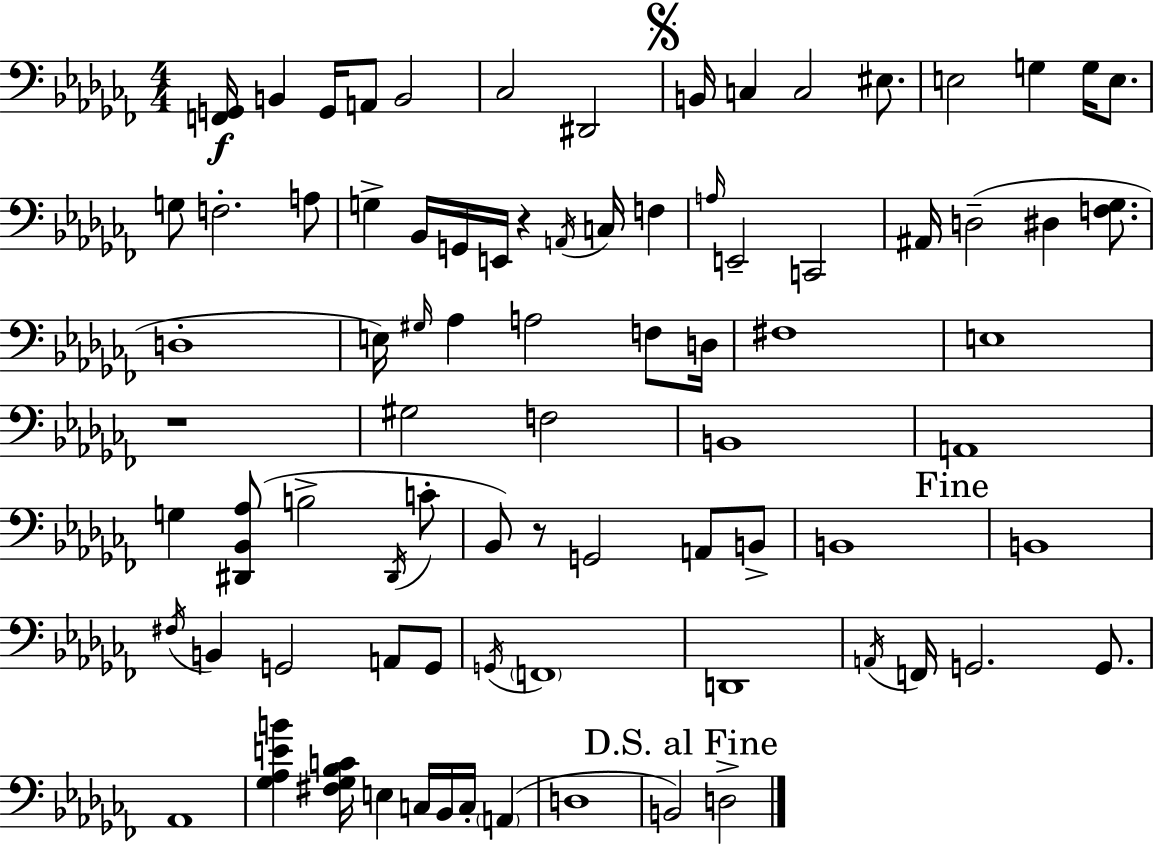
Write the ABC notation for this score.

X:1
T:
M:4/4
L:1/8
K:Abm clef=bass
!f![=F,,=G,,]/2 =B,,2 =G,,/2 =A,, =B,,4 | C,4 ^D,,4 !segno!| =B,,/2 =C,2 =C,4 ^E,3/2 | =E,4 =G,2 =G,/2 =E,3/2 |
=G, .=F,6 =A, | !accent!=G,2 B,,/2 =G,,/2 =E,,/2 z2 {/=A,,/2} =C,/2 =F,2 | {=A,/2} !tenuto!=E,,4 =C,,4 | ^A,,/2 (!tenuto!=D,4 ^D,2 [=F,G,]3/2 |
.=D,8 | =E,/2) {^G,/2} A,2 =A,4 =F, =D,/2 | ^F,8 | =E,8 |
z8 | ^G,4 =F,4 | =B,,8 | =A,,8 |
=G,2 ([^D,,B,,A,] !accent!=B,4 {/^D,,/2} .=C | B,,) z =G,,4 =A,, !accent!=B,, | =B,,8 "^Fine"| =B,,8 |
{/^F,/2} =B,,2 =G,,4 =A,, =G,, | {/=G,,/2} =F,,8 | =D,,8 | {/=A,,/2} =F,,/2 =G,,6 =G,,3/2 |
A,,8 | [G,A,=E=B]2 [^F,G,_B,=C]/2 =E,2 =C,/2 _B,,/2 .=C,/2 (=A,,2 | =D,8 | =B,,4) !accent!=D,4 "^D.S. al Fine"|]